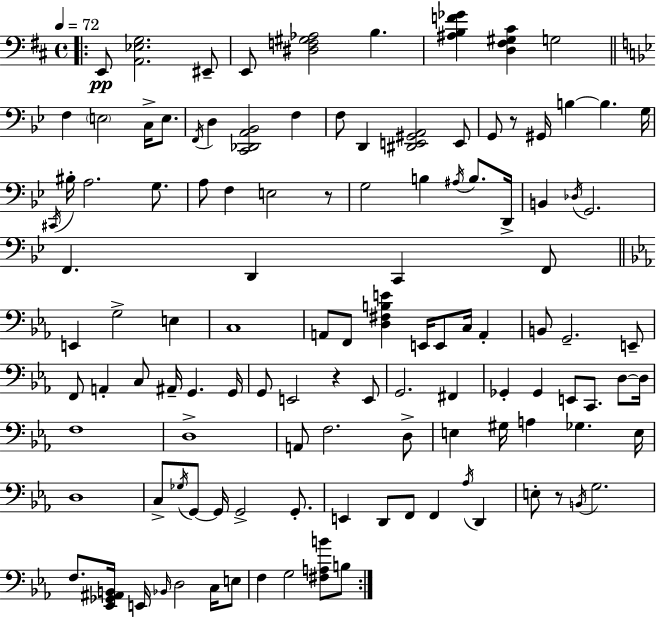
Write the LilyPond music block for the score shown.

{
  \clef bass
  \time 4/4
  \defaultTimeSignature
  \key d \major
  \tempo 4 = 72
  \repeat volta 2 { \bar ".|:" e,8\pp <a, ees g>2. eis,8-- | e,8 <dis f gis aes>2 b4. | <ais b f' ges'>4 <d fis gis cis'>4 g2 | \bar "||" \break \key g \minor f4 \parenthesize e2 c16-> e8. | \acciaccatura { f,16 } d4 <c, des, a, bes,>2 f4 | f8 d,4 <dis, e, gis, a,>2 e,8 | g,8 r8 gis,16 b4~ b4. g16 | \break \acciaccatura { cis,16 } bis16-. a2. g8. | a8 f4 e2 r8 | g2 b4 \acciaccatura { ais16 } b8. d,16-> | b,4 \acciaccatura { des16 } g,2. | \break f,4. d,4 c,4 f,8 | \bar "||" \break \key c \minor e,4 g2-> e4 | c1 | a,8 f,8 <d fis b e'>4 e,16 e,8 c16 a,4-. | b,8 g,2.-- e,8-- | \break f,8 a,4-. c8 ais,16-- g,4. g,16 | g,8 e,2 r4 e,8 | g,2. fis,4 | ges,4-. ges,4 e,8 c,8. d8~ d16 | \break f1 | d1-> | a,8 f2. d8-> | e4 gis16 a4 ges4. e16 | \break d1 | c8-> \acciaccatura { ges16 } g,8~ g,16 g,2-> g,8.-. | e,4 d,8 f,8 f,4 \acciaccatura { aes16 } d,4 | e8-. r8 \acciaccatura { b,16 } g2. | \break f8. <ees, ges, ais, b,>16 e,16 \grace { bes,16 } d2 c16 e8 | f4 g2 <fis a b'>8 b8 | }
}